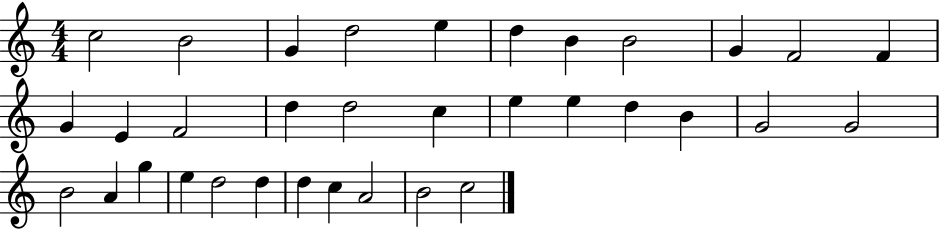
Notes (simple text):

C5/h B4/h G4/q D5/h E5/q D5/q B4/q B4/h G4/q F4/h F4/q G4/q E4/q F4/h D5/q D5/h C5/q E5/q E5/q D5/q B4/q G4/h G4/h B4/h A4/q G5/q E5/q D5/h D5/q D5/q C5/q A4/h B4/h C5/h